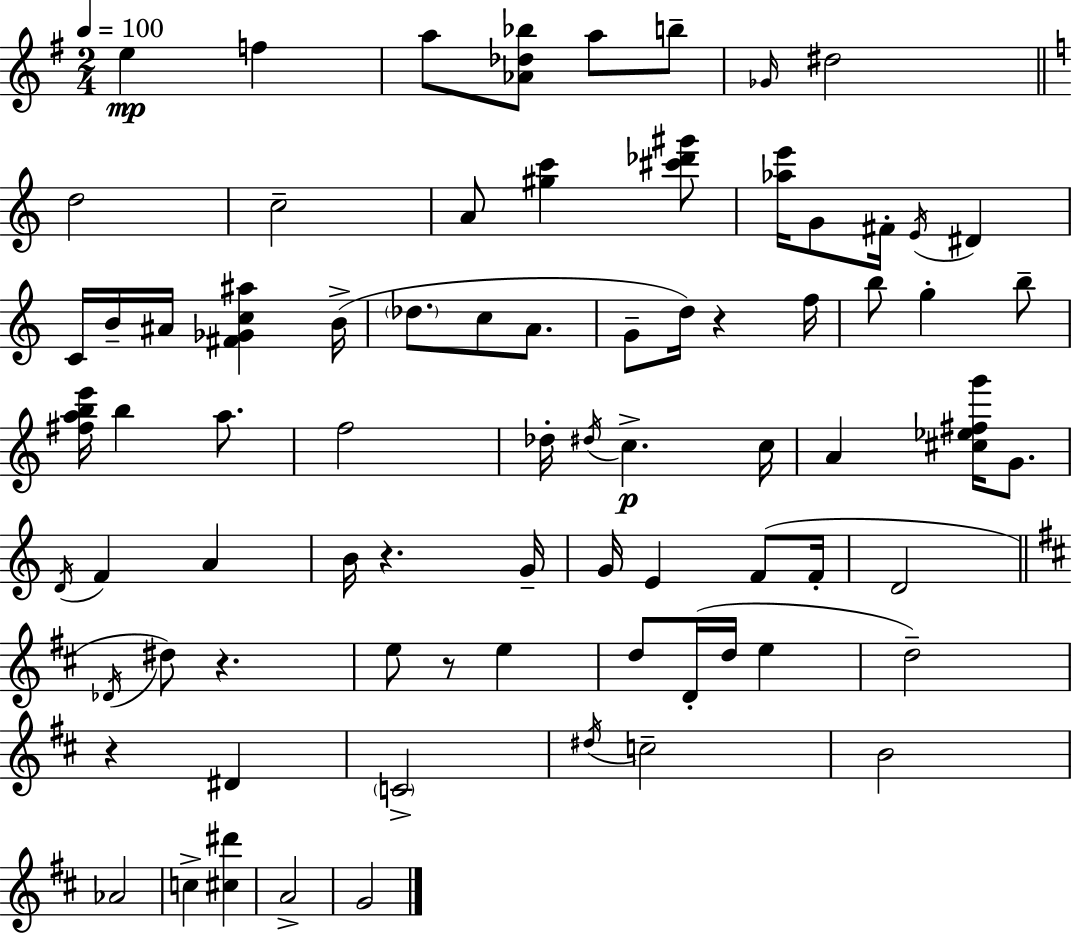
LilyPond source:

{
  \clef treble
  \numericTimeSignature
  \time 2/4
  \key e \minor
  \tempo 4 = 100
  e''4\mp f''4 | a''8 <aes' des'' bes''>8 a''8 b''8-- | \grace { ges'16 } dis''2 | \bar "||" \break \key c \major d''2 | c''2-- | a'8 <gis'' c'''>4 <cis''' des''' gis'''>8 | <aes'' e'''>16 g'8 fis'16-. \acciaccatura { e'16 } dis'4 | \break c'16 b'16-- ais'16 <fis' ges' c'' ais''>4 b'16->( | \parenthesize des''8. c''8 a'8. | g'8-- d''16) r4 f''16 | b''8 g''4-. b''8-- | \break <fis'' a'' b'' e'''>16 b''4 a''8. | f''2 | des''16-. \acciaccatura { dis''16 }\p c''4.-> c''16 | a'4 <cis'' ees'' fis'' g'''>16 g'8. | \break \acciaccatura { d'16 } f'4 a'4 | b'16 r4. g'16-- | g'16 e'4 f'8( f'16-. | d'2 | \break \bar "||" \break \key d \major \acciaccatura { des'16 } dis''8) r4. | e''8 r8 e''4 | d''8 d'16-.( d''16 e''4 | d''2--) | \break r4 dis'4 | \parenthesize c'2-> | \acciaccatura { dis''16 } c''2-- | b'2 | \break aes'2 | c''4-> <cis'' dis'''>4 | a'2-> | g'2 | \break \bar "|."
}